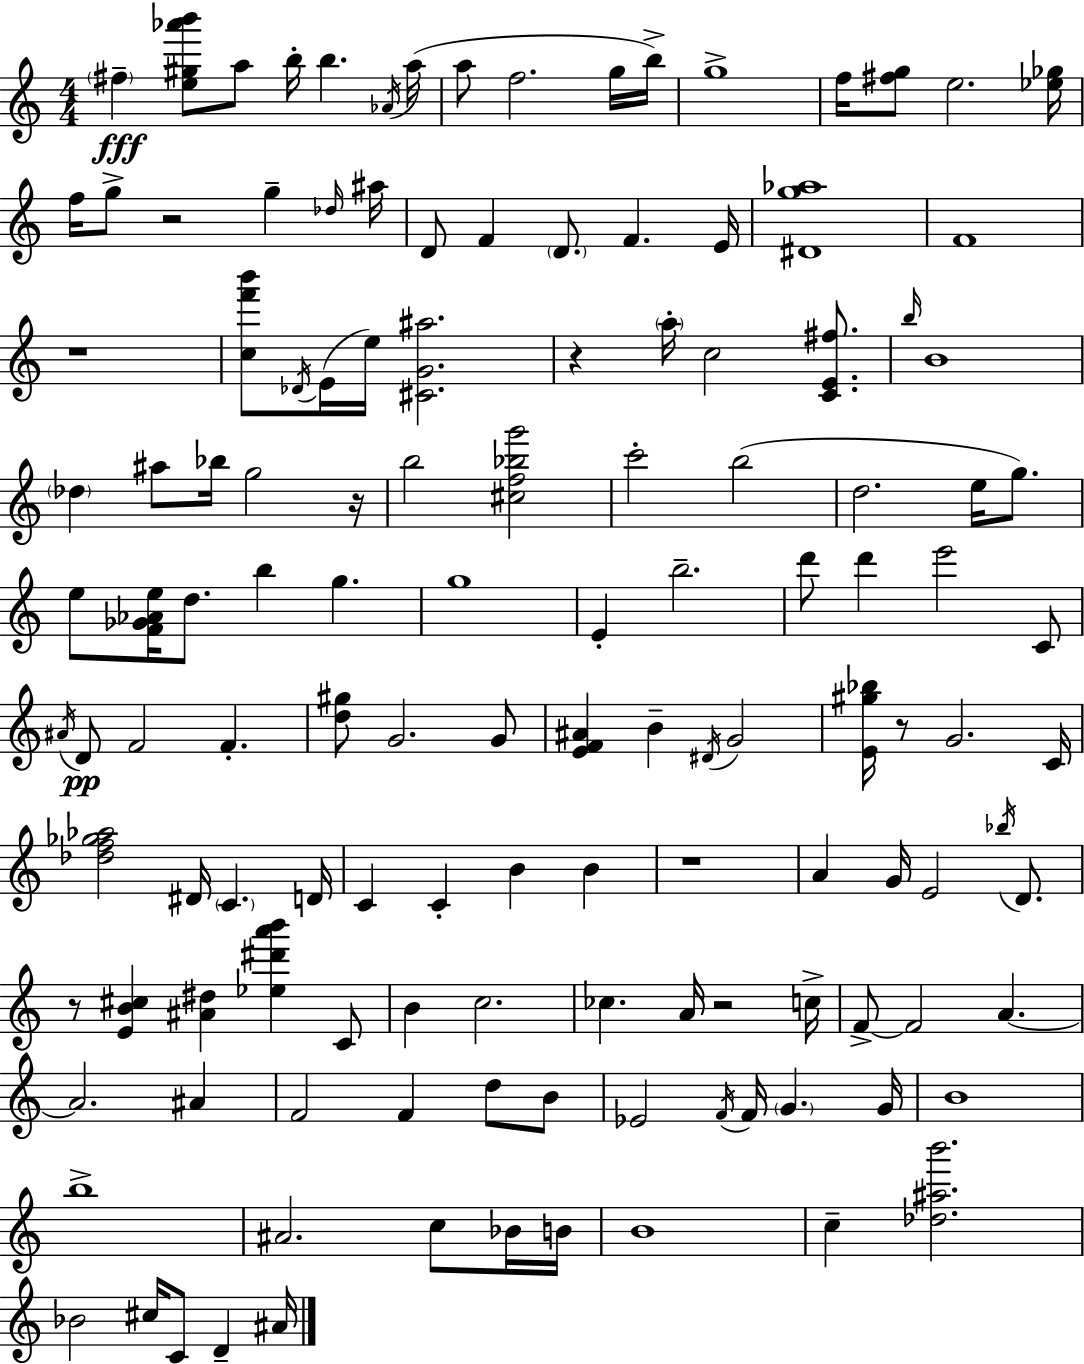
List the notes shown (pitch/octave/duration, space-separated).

F#5/q [E5,G#5,Ab6,B6]/e A5/e B5/s B5/q. {Ab4/s} A5/s A5/e F5/h. G5/s B5/s G5/w F5/s [F#5,G5]/e E5/h. [Eb5,Gb5]/s F5/s G5/e R/h G5/q {Db5/s} A#5/s D4/e F4/q D4/e. F4/q. E4/s [D#4,G5,Ab5]/w F4/w R/w [C5,F6,B6]/e {Db4/s} E4/s E5/s [C#4,G4,A#5]/h. R/q A5/s C5/h [C4,E4,F#5]/e. {B5/s} B4/w Db5/q A#5/e Bb5/s G5/h R/s B5/h [C#5,F5,Bb5,G6]/h C6/h B5/h D5/h. E5/s G5/e. E5/e [F4,Gb4,Ab4,E5]/s D5/e. B5/q G5/q. G5/w E4/q B5/h. D6/e D6/q E6/h C4/e {A#4/s} D4/e F4/h F4/q. [D5,G#5]/e G4/h. G4/e [E4,F4,A#4]/q B4/q {D#4/s} G4/h [E4,G#5,Bb5]/s R/e G4/h. C4/s [Db5,F5,Gb5,Ab5]/h D#4/s C4/q. D4/s C4/q C4/q B4/q B4/q R/w A4/q G4/s E4/h {Bb5/s} D4/e. R/e [E4,B4,C#5]/q [A#4,D#5]/q [Eb5,D#6,A6,B6]/q C4/e B4/q C5/h. Cb5/q. A4/s R/h C5/s F4/e F4/h A4/q. A4/h. A#4/q F4/h F4/q D5/e B4/e Eb4/h {F4/s} F4/s G4/q. G4/s B4/w B5/w A#4/h. C5/e Bb4/s B4/s B4/w C5/q [Db5,A#5,B6]/h. Bb4/h C#5/s C4/e D4/q A#4/s